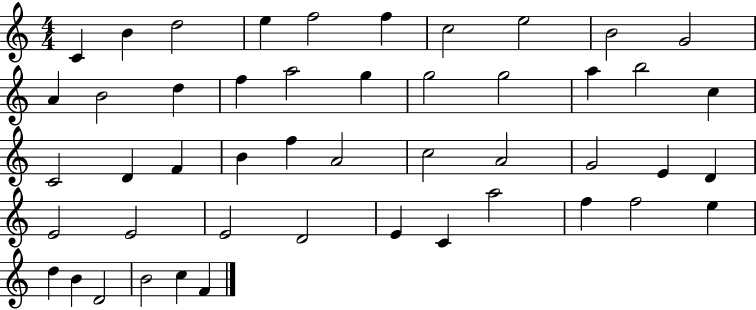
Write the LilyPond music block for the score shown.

{
  \clef treble
  \numericTimeSignature
  \time 4/4
  \key c \major
  c'4 b'4 d''2 | e''4 f''2 f''4 | c''2 e''2 | b'2 g'2 | \break a'4 b'2 d''4 | f''4 a''2 g''4 | g''2 g''2 | a''4 b''2 c''4 | \break c'2 d'4 f'4 | b'4 f''4 a'2 | c''2 a'2 | g'2 e'4 d'4 | \break e'2 e'2 | e'2 d'2 | e'4 c'4 a''2 | f''4 f''2 e''4 | \break d''4 b'4 d'2 | b'2 c''4 f'4 | \bar "|."
}